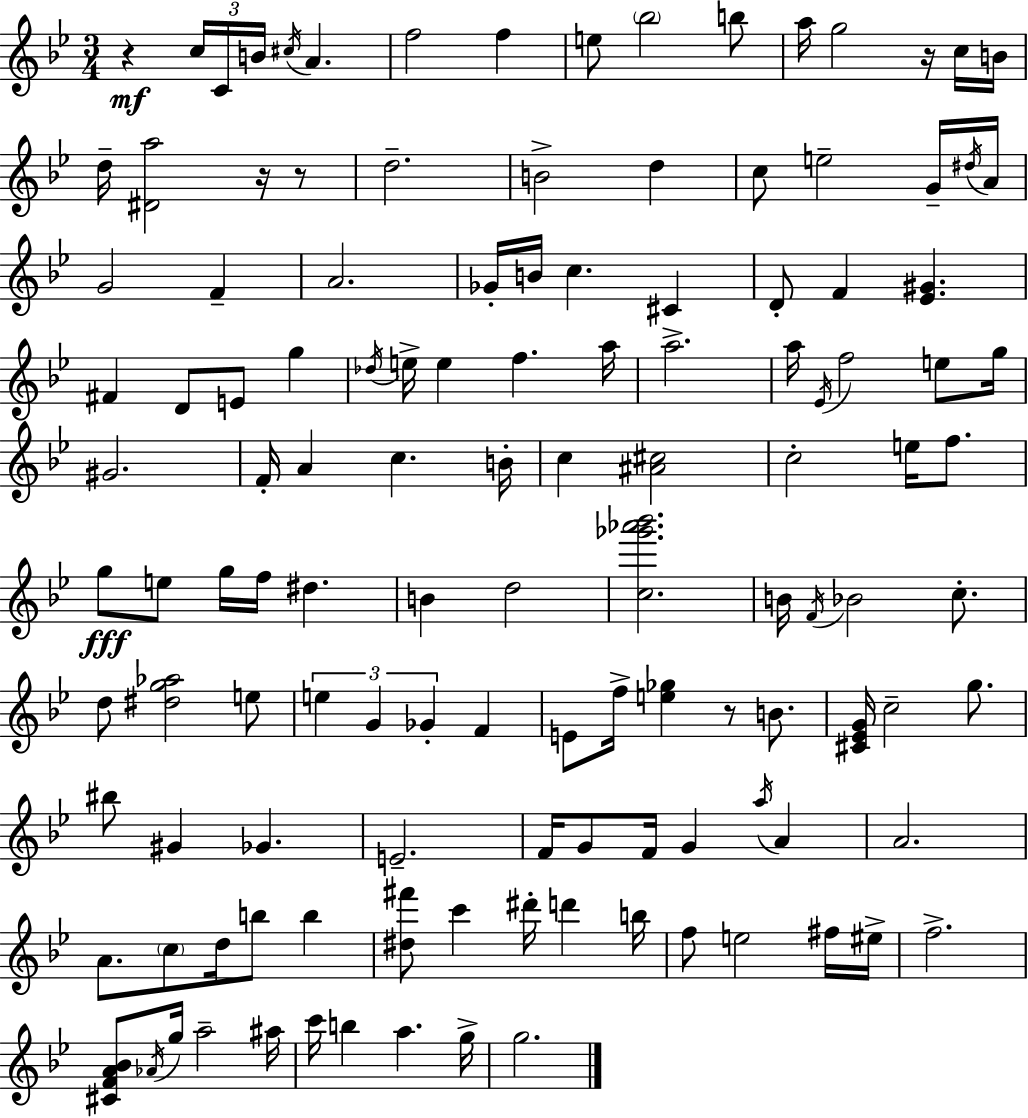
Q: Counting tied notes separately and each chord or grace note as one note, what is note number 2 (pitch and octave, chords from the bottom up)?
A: C4